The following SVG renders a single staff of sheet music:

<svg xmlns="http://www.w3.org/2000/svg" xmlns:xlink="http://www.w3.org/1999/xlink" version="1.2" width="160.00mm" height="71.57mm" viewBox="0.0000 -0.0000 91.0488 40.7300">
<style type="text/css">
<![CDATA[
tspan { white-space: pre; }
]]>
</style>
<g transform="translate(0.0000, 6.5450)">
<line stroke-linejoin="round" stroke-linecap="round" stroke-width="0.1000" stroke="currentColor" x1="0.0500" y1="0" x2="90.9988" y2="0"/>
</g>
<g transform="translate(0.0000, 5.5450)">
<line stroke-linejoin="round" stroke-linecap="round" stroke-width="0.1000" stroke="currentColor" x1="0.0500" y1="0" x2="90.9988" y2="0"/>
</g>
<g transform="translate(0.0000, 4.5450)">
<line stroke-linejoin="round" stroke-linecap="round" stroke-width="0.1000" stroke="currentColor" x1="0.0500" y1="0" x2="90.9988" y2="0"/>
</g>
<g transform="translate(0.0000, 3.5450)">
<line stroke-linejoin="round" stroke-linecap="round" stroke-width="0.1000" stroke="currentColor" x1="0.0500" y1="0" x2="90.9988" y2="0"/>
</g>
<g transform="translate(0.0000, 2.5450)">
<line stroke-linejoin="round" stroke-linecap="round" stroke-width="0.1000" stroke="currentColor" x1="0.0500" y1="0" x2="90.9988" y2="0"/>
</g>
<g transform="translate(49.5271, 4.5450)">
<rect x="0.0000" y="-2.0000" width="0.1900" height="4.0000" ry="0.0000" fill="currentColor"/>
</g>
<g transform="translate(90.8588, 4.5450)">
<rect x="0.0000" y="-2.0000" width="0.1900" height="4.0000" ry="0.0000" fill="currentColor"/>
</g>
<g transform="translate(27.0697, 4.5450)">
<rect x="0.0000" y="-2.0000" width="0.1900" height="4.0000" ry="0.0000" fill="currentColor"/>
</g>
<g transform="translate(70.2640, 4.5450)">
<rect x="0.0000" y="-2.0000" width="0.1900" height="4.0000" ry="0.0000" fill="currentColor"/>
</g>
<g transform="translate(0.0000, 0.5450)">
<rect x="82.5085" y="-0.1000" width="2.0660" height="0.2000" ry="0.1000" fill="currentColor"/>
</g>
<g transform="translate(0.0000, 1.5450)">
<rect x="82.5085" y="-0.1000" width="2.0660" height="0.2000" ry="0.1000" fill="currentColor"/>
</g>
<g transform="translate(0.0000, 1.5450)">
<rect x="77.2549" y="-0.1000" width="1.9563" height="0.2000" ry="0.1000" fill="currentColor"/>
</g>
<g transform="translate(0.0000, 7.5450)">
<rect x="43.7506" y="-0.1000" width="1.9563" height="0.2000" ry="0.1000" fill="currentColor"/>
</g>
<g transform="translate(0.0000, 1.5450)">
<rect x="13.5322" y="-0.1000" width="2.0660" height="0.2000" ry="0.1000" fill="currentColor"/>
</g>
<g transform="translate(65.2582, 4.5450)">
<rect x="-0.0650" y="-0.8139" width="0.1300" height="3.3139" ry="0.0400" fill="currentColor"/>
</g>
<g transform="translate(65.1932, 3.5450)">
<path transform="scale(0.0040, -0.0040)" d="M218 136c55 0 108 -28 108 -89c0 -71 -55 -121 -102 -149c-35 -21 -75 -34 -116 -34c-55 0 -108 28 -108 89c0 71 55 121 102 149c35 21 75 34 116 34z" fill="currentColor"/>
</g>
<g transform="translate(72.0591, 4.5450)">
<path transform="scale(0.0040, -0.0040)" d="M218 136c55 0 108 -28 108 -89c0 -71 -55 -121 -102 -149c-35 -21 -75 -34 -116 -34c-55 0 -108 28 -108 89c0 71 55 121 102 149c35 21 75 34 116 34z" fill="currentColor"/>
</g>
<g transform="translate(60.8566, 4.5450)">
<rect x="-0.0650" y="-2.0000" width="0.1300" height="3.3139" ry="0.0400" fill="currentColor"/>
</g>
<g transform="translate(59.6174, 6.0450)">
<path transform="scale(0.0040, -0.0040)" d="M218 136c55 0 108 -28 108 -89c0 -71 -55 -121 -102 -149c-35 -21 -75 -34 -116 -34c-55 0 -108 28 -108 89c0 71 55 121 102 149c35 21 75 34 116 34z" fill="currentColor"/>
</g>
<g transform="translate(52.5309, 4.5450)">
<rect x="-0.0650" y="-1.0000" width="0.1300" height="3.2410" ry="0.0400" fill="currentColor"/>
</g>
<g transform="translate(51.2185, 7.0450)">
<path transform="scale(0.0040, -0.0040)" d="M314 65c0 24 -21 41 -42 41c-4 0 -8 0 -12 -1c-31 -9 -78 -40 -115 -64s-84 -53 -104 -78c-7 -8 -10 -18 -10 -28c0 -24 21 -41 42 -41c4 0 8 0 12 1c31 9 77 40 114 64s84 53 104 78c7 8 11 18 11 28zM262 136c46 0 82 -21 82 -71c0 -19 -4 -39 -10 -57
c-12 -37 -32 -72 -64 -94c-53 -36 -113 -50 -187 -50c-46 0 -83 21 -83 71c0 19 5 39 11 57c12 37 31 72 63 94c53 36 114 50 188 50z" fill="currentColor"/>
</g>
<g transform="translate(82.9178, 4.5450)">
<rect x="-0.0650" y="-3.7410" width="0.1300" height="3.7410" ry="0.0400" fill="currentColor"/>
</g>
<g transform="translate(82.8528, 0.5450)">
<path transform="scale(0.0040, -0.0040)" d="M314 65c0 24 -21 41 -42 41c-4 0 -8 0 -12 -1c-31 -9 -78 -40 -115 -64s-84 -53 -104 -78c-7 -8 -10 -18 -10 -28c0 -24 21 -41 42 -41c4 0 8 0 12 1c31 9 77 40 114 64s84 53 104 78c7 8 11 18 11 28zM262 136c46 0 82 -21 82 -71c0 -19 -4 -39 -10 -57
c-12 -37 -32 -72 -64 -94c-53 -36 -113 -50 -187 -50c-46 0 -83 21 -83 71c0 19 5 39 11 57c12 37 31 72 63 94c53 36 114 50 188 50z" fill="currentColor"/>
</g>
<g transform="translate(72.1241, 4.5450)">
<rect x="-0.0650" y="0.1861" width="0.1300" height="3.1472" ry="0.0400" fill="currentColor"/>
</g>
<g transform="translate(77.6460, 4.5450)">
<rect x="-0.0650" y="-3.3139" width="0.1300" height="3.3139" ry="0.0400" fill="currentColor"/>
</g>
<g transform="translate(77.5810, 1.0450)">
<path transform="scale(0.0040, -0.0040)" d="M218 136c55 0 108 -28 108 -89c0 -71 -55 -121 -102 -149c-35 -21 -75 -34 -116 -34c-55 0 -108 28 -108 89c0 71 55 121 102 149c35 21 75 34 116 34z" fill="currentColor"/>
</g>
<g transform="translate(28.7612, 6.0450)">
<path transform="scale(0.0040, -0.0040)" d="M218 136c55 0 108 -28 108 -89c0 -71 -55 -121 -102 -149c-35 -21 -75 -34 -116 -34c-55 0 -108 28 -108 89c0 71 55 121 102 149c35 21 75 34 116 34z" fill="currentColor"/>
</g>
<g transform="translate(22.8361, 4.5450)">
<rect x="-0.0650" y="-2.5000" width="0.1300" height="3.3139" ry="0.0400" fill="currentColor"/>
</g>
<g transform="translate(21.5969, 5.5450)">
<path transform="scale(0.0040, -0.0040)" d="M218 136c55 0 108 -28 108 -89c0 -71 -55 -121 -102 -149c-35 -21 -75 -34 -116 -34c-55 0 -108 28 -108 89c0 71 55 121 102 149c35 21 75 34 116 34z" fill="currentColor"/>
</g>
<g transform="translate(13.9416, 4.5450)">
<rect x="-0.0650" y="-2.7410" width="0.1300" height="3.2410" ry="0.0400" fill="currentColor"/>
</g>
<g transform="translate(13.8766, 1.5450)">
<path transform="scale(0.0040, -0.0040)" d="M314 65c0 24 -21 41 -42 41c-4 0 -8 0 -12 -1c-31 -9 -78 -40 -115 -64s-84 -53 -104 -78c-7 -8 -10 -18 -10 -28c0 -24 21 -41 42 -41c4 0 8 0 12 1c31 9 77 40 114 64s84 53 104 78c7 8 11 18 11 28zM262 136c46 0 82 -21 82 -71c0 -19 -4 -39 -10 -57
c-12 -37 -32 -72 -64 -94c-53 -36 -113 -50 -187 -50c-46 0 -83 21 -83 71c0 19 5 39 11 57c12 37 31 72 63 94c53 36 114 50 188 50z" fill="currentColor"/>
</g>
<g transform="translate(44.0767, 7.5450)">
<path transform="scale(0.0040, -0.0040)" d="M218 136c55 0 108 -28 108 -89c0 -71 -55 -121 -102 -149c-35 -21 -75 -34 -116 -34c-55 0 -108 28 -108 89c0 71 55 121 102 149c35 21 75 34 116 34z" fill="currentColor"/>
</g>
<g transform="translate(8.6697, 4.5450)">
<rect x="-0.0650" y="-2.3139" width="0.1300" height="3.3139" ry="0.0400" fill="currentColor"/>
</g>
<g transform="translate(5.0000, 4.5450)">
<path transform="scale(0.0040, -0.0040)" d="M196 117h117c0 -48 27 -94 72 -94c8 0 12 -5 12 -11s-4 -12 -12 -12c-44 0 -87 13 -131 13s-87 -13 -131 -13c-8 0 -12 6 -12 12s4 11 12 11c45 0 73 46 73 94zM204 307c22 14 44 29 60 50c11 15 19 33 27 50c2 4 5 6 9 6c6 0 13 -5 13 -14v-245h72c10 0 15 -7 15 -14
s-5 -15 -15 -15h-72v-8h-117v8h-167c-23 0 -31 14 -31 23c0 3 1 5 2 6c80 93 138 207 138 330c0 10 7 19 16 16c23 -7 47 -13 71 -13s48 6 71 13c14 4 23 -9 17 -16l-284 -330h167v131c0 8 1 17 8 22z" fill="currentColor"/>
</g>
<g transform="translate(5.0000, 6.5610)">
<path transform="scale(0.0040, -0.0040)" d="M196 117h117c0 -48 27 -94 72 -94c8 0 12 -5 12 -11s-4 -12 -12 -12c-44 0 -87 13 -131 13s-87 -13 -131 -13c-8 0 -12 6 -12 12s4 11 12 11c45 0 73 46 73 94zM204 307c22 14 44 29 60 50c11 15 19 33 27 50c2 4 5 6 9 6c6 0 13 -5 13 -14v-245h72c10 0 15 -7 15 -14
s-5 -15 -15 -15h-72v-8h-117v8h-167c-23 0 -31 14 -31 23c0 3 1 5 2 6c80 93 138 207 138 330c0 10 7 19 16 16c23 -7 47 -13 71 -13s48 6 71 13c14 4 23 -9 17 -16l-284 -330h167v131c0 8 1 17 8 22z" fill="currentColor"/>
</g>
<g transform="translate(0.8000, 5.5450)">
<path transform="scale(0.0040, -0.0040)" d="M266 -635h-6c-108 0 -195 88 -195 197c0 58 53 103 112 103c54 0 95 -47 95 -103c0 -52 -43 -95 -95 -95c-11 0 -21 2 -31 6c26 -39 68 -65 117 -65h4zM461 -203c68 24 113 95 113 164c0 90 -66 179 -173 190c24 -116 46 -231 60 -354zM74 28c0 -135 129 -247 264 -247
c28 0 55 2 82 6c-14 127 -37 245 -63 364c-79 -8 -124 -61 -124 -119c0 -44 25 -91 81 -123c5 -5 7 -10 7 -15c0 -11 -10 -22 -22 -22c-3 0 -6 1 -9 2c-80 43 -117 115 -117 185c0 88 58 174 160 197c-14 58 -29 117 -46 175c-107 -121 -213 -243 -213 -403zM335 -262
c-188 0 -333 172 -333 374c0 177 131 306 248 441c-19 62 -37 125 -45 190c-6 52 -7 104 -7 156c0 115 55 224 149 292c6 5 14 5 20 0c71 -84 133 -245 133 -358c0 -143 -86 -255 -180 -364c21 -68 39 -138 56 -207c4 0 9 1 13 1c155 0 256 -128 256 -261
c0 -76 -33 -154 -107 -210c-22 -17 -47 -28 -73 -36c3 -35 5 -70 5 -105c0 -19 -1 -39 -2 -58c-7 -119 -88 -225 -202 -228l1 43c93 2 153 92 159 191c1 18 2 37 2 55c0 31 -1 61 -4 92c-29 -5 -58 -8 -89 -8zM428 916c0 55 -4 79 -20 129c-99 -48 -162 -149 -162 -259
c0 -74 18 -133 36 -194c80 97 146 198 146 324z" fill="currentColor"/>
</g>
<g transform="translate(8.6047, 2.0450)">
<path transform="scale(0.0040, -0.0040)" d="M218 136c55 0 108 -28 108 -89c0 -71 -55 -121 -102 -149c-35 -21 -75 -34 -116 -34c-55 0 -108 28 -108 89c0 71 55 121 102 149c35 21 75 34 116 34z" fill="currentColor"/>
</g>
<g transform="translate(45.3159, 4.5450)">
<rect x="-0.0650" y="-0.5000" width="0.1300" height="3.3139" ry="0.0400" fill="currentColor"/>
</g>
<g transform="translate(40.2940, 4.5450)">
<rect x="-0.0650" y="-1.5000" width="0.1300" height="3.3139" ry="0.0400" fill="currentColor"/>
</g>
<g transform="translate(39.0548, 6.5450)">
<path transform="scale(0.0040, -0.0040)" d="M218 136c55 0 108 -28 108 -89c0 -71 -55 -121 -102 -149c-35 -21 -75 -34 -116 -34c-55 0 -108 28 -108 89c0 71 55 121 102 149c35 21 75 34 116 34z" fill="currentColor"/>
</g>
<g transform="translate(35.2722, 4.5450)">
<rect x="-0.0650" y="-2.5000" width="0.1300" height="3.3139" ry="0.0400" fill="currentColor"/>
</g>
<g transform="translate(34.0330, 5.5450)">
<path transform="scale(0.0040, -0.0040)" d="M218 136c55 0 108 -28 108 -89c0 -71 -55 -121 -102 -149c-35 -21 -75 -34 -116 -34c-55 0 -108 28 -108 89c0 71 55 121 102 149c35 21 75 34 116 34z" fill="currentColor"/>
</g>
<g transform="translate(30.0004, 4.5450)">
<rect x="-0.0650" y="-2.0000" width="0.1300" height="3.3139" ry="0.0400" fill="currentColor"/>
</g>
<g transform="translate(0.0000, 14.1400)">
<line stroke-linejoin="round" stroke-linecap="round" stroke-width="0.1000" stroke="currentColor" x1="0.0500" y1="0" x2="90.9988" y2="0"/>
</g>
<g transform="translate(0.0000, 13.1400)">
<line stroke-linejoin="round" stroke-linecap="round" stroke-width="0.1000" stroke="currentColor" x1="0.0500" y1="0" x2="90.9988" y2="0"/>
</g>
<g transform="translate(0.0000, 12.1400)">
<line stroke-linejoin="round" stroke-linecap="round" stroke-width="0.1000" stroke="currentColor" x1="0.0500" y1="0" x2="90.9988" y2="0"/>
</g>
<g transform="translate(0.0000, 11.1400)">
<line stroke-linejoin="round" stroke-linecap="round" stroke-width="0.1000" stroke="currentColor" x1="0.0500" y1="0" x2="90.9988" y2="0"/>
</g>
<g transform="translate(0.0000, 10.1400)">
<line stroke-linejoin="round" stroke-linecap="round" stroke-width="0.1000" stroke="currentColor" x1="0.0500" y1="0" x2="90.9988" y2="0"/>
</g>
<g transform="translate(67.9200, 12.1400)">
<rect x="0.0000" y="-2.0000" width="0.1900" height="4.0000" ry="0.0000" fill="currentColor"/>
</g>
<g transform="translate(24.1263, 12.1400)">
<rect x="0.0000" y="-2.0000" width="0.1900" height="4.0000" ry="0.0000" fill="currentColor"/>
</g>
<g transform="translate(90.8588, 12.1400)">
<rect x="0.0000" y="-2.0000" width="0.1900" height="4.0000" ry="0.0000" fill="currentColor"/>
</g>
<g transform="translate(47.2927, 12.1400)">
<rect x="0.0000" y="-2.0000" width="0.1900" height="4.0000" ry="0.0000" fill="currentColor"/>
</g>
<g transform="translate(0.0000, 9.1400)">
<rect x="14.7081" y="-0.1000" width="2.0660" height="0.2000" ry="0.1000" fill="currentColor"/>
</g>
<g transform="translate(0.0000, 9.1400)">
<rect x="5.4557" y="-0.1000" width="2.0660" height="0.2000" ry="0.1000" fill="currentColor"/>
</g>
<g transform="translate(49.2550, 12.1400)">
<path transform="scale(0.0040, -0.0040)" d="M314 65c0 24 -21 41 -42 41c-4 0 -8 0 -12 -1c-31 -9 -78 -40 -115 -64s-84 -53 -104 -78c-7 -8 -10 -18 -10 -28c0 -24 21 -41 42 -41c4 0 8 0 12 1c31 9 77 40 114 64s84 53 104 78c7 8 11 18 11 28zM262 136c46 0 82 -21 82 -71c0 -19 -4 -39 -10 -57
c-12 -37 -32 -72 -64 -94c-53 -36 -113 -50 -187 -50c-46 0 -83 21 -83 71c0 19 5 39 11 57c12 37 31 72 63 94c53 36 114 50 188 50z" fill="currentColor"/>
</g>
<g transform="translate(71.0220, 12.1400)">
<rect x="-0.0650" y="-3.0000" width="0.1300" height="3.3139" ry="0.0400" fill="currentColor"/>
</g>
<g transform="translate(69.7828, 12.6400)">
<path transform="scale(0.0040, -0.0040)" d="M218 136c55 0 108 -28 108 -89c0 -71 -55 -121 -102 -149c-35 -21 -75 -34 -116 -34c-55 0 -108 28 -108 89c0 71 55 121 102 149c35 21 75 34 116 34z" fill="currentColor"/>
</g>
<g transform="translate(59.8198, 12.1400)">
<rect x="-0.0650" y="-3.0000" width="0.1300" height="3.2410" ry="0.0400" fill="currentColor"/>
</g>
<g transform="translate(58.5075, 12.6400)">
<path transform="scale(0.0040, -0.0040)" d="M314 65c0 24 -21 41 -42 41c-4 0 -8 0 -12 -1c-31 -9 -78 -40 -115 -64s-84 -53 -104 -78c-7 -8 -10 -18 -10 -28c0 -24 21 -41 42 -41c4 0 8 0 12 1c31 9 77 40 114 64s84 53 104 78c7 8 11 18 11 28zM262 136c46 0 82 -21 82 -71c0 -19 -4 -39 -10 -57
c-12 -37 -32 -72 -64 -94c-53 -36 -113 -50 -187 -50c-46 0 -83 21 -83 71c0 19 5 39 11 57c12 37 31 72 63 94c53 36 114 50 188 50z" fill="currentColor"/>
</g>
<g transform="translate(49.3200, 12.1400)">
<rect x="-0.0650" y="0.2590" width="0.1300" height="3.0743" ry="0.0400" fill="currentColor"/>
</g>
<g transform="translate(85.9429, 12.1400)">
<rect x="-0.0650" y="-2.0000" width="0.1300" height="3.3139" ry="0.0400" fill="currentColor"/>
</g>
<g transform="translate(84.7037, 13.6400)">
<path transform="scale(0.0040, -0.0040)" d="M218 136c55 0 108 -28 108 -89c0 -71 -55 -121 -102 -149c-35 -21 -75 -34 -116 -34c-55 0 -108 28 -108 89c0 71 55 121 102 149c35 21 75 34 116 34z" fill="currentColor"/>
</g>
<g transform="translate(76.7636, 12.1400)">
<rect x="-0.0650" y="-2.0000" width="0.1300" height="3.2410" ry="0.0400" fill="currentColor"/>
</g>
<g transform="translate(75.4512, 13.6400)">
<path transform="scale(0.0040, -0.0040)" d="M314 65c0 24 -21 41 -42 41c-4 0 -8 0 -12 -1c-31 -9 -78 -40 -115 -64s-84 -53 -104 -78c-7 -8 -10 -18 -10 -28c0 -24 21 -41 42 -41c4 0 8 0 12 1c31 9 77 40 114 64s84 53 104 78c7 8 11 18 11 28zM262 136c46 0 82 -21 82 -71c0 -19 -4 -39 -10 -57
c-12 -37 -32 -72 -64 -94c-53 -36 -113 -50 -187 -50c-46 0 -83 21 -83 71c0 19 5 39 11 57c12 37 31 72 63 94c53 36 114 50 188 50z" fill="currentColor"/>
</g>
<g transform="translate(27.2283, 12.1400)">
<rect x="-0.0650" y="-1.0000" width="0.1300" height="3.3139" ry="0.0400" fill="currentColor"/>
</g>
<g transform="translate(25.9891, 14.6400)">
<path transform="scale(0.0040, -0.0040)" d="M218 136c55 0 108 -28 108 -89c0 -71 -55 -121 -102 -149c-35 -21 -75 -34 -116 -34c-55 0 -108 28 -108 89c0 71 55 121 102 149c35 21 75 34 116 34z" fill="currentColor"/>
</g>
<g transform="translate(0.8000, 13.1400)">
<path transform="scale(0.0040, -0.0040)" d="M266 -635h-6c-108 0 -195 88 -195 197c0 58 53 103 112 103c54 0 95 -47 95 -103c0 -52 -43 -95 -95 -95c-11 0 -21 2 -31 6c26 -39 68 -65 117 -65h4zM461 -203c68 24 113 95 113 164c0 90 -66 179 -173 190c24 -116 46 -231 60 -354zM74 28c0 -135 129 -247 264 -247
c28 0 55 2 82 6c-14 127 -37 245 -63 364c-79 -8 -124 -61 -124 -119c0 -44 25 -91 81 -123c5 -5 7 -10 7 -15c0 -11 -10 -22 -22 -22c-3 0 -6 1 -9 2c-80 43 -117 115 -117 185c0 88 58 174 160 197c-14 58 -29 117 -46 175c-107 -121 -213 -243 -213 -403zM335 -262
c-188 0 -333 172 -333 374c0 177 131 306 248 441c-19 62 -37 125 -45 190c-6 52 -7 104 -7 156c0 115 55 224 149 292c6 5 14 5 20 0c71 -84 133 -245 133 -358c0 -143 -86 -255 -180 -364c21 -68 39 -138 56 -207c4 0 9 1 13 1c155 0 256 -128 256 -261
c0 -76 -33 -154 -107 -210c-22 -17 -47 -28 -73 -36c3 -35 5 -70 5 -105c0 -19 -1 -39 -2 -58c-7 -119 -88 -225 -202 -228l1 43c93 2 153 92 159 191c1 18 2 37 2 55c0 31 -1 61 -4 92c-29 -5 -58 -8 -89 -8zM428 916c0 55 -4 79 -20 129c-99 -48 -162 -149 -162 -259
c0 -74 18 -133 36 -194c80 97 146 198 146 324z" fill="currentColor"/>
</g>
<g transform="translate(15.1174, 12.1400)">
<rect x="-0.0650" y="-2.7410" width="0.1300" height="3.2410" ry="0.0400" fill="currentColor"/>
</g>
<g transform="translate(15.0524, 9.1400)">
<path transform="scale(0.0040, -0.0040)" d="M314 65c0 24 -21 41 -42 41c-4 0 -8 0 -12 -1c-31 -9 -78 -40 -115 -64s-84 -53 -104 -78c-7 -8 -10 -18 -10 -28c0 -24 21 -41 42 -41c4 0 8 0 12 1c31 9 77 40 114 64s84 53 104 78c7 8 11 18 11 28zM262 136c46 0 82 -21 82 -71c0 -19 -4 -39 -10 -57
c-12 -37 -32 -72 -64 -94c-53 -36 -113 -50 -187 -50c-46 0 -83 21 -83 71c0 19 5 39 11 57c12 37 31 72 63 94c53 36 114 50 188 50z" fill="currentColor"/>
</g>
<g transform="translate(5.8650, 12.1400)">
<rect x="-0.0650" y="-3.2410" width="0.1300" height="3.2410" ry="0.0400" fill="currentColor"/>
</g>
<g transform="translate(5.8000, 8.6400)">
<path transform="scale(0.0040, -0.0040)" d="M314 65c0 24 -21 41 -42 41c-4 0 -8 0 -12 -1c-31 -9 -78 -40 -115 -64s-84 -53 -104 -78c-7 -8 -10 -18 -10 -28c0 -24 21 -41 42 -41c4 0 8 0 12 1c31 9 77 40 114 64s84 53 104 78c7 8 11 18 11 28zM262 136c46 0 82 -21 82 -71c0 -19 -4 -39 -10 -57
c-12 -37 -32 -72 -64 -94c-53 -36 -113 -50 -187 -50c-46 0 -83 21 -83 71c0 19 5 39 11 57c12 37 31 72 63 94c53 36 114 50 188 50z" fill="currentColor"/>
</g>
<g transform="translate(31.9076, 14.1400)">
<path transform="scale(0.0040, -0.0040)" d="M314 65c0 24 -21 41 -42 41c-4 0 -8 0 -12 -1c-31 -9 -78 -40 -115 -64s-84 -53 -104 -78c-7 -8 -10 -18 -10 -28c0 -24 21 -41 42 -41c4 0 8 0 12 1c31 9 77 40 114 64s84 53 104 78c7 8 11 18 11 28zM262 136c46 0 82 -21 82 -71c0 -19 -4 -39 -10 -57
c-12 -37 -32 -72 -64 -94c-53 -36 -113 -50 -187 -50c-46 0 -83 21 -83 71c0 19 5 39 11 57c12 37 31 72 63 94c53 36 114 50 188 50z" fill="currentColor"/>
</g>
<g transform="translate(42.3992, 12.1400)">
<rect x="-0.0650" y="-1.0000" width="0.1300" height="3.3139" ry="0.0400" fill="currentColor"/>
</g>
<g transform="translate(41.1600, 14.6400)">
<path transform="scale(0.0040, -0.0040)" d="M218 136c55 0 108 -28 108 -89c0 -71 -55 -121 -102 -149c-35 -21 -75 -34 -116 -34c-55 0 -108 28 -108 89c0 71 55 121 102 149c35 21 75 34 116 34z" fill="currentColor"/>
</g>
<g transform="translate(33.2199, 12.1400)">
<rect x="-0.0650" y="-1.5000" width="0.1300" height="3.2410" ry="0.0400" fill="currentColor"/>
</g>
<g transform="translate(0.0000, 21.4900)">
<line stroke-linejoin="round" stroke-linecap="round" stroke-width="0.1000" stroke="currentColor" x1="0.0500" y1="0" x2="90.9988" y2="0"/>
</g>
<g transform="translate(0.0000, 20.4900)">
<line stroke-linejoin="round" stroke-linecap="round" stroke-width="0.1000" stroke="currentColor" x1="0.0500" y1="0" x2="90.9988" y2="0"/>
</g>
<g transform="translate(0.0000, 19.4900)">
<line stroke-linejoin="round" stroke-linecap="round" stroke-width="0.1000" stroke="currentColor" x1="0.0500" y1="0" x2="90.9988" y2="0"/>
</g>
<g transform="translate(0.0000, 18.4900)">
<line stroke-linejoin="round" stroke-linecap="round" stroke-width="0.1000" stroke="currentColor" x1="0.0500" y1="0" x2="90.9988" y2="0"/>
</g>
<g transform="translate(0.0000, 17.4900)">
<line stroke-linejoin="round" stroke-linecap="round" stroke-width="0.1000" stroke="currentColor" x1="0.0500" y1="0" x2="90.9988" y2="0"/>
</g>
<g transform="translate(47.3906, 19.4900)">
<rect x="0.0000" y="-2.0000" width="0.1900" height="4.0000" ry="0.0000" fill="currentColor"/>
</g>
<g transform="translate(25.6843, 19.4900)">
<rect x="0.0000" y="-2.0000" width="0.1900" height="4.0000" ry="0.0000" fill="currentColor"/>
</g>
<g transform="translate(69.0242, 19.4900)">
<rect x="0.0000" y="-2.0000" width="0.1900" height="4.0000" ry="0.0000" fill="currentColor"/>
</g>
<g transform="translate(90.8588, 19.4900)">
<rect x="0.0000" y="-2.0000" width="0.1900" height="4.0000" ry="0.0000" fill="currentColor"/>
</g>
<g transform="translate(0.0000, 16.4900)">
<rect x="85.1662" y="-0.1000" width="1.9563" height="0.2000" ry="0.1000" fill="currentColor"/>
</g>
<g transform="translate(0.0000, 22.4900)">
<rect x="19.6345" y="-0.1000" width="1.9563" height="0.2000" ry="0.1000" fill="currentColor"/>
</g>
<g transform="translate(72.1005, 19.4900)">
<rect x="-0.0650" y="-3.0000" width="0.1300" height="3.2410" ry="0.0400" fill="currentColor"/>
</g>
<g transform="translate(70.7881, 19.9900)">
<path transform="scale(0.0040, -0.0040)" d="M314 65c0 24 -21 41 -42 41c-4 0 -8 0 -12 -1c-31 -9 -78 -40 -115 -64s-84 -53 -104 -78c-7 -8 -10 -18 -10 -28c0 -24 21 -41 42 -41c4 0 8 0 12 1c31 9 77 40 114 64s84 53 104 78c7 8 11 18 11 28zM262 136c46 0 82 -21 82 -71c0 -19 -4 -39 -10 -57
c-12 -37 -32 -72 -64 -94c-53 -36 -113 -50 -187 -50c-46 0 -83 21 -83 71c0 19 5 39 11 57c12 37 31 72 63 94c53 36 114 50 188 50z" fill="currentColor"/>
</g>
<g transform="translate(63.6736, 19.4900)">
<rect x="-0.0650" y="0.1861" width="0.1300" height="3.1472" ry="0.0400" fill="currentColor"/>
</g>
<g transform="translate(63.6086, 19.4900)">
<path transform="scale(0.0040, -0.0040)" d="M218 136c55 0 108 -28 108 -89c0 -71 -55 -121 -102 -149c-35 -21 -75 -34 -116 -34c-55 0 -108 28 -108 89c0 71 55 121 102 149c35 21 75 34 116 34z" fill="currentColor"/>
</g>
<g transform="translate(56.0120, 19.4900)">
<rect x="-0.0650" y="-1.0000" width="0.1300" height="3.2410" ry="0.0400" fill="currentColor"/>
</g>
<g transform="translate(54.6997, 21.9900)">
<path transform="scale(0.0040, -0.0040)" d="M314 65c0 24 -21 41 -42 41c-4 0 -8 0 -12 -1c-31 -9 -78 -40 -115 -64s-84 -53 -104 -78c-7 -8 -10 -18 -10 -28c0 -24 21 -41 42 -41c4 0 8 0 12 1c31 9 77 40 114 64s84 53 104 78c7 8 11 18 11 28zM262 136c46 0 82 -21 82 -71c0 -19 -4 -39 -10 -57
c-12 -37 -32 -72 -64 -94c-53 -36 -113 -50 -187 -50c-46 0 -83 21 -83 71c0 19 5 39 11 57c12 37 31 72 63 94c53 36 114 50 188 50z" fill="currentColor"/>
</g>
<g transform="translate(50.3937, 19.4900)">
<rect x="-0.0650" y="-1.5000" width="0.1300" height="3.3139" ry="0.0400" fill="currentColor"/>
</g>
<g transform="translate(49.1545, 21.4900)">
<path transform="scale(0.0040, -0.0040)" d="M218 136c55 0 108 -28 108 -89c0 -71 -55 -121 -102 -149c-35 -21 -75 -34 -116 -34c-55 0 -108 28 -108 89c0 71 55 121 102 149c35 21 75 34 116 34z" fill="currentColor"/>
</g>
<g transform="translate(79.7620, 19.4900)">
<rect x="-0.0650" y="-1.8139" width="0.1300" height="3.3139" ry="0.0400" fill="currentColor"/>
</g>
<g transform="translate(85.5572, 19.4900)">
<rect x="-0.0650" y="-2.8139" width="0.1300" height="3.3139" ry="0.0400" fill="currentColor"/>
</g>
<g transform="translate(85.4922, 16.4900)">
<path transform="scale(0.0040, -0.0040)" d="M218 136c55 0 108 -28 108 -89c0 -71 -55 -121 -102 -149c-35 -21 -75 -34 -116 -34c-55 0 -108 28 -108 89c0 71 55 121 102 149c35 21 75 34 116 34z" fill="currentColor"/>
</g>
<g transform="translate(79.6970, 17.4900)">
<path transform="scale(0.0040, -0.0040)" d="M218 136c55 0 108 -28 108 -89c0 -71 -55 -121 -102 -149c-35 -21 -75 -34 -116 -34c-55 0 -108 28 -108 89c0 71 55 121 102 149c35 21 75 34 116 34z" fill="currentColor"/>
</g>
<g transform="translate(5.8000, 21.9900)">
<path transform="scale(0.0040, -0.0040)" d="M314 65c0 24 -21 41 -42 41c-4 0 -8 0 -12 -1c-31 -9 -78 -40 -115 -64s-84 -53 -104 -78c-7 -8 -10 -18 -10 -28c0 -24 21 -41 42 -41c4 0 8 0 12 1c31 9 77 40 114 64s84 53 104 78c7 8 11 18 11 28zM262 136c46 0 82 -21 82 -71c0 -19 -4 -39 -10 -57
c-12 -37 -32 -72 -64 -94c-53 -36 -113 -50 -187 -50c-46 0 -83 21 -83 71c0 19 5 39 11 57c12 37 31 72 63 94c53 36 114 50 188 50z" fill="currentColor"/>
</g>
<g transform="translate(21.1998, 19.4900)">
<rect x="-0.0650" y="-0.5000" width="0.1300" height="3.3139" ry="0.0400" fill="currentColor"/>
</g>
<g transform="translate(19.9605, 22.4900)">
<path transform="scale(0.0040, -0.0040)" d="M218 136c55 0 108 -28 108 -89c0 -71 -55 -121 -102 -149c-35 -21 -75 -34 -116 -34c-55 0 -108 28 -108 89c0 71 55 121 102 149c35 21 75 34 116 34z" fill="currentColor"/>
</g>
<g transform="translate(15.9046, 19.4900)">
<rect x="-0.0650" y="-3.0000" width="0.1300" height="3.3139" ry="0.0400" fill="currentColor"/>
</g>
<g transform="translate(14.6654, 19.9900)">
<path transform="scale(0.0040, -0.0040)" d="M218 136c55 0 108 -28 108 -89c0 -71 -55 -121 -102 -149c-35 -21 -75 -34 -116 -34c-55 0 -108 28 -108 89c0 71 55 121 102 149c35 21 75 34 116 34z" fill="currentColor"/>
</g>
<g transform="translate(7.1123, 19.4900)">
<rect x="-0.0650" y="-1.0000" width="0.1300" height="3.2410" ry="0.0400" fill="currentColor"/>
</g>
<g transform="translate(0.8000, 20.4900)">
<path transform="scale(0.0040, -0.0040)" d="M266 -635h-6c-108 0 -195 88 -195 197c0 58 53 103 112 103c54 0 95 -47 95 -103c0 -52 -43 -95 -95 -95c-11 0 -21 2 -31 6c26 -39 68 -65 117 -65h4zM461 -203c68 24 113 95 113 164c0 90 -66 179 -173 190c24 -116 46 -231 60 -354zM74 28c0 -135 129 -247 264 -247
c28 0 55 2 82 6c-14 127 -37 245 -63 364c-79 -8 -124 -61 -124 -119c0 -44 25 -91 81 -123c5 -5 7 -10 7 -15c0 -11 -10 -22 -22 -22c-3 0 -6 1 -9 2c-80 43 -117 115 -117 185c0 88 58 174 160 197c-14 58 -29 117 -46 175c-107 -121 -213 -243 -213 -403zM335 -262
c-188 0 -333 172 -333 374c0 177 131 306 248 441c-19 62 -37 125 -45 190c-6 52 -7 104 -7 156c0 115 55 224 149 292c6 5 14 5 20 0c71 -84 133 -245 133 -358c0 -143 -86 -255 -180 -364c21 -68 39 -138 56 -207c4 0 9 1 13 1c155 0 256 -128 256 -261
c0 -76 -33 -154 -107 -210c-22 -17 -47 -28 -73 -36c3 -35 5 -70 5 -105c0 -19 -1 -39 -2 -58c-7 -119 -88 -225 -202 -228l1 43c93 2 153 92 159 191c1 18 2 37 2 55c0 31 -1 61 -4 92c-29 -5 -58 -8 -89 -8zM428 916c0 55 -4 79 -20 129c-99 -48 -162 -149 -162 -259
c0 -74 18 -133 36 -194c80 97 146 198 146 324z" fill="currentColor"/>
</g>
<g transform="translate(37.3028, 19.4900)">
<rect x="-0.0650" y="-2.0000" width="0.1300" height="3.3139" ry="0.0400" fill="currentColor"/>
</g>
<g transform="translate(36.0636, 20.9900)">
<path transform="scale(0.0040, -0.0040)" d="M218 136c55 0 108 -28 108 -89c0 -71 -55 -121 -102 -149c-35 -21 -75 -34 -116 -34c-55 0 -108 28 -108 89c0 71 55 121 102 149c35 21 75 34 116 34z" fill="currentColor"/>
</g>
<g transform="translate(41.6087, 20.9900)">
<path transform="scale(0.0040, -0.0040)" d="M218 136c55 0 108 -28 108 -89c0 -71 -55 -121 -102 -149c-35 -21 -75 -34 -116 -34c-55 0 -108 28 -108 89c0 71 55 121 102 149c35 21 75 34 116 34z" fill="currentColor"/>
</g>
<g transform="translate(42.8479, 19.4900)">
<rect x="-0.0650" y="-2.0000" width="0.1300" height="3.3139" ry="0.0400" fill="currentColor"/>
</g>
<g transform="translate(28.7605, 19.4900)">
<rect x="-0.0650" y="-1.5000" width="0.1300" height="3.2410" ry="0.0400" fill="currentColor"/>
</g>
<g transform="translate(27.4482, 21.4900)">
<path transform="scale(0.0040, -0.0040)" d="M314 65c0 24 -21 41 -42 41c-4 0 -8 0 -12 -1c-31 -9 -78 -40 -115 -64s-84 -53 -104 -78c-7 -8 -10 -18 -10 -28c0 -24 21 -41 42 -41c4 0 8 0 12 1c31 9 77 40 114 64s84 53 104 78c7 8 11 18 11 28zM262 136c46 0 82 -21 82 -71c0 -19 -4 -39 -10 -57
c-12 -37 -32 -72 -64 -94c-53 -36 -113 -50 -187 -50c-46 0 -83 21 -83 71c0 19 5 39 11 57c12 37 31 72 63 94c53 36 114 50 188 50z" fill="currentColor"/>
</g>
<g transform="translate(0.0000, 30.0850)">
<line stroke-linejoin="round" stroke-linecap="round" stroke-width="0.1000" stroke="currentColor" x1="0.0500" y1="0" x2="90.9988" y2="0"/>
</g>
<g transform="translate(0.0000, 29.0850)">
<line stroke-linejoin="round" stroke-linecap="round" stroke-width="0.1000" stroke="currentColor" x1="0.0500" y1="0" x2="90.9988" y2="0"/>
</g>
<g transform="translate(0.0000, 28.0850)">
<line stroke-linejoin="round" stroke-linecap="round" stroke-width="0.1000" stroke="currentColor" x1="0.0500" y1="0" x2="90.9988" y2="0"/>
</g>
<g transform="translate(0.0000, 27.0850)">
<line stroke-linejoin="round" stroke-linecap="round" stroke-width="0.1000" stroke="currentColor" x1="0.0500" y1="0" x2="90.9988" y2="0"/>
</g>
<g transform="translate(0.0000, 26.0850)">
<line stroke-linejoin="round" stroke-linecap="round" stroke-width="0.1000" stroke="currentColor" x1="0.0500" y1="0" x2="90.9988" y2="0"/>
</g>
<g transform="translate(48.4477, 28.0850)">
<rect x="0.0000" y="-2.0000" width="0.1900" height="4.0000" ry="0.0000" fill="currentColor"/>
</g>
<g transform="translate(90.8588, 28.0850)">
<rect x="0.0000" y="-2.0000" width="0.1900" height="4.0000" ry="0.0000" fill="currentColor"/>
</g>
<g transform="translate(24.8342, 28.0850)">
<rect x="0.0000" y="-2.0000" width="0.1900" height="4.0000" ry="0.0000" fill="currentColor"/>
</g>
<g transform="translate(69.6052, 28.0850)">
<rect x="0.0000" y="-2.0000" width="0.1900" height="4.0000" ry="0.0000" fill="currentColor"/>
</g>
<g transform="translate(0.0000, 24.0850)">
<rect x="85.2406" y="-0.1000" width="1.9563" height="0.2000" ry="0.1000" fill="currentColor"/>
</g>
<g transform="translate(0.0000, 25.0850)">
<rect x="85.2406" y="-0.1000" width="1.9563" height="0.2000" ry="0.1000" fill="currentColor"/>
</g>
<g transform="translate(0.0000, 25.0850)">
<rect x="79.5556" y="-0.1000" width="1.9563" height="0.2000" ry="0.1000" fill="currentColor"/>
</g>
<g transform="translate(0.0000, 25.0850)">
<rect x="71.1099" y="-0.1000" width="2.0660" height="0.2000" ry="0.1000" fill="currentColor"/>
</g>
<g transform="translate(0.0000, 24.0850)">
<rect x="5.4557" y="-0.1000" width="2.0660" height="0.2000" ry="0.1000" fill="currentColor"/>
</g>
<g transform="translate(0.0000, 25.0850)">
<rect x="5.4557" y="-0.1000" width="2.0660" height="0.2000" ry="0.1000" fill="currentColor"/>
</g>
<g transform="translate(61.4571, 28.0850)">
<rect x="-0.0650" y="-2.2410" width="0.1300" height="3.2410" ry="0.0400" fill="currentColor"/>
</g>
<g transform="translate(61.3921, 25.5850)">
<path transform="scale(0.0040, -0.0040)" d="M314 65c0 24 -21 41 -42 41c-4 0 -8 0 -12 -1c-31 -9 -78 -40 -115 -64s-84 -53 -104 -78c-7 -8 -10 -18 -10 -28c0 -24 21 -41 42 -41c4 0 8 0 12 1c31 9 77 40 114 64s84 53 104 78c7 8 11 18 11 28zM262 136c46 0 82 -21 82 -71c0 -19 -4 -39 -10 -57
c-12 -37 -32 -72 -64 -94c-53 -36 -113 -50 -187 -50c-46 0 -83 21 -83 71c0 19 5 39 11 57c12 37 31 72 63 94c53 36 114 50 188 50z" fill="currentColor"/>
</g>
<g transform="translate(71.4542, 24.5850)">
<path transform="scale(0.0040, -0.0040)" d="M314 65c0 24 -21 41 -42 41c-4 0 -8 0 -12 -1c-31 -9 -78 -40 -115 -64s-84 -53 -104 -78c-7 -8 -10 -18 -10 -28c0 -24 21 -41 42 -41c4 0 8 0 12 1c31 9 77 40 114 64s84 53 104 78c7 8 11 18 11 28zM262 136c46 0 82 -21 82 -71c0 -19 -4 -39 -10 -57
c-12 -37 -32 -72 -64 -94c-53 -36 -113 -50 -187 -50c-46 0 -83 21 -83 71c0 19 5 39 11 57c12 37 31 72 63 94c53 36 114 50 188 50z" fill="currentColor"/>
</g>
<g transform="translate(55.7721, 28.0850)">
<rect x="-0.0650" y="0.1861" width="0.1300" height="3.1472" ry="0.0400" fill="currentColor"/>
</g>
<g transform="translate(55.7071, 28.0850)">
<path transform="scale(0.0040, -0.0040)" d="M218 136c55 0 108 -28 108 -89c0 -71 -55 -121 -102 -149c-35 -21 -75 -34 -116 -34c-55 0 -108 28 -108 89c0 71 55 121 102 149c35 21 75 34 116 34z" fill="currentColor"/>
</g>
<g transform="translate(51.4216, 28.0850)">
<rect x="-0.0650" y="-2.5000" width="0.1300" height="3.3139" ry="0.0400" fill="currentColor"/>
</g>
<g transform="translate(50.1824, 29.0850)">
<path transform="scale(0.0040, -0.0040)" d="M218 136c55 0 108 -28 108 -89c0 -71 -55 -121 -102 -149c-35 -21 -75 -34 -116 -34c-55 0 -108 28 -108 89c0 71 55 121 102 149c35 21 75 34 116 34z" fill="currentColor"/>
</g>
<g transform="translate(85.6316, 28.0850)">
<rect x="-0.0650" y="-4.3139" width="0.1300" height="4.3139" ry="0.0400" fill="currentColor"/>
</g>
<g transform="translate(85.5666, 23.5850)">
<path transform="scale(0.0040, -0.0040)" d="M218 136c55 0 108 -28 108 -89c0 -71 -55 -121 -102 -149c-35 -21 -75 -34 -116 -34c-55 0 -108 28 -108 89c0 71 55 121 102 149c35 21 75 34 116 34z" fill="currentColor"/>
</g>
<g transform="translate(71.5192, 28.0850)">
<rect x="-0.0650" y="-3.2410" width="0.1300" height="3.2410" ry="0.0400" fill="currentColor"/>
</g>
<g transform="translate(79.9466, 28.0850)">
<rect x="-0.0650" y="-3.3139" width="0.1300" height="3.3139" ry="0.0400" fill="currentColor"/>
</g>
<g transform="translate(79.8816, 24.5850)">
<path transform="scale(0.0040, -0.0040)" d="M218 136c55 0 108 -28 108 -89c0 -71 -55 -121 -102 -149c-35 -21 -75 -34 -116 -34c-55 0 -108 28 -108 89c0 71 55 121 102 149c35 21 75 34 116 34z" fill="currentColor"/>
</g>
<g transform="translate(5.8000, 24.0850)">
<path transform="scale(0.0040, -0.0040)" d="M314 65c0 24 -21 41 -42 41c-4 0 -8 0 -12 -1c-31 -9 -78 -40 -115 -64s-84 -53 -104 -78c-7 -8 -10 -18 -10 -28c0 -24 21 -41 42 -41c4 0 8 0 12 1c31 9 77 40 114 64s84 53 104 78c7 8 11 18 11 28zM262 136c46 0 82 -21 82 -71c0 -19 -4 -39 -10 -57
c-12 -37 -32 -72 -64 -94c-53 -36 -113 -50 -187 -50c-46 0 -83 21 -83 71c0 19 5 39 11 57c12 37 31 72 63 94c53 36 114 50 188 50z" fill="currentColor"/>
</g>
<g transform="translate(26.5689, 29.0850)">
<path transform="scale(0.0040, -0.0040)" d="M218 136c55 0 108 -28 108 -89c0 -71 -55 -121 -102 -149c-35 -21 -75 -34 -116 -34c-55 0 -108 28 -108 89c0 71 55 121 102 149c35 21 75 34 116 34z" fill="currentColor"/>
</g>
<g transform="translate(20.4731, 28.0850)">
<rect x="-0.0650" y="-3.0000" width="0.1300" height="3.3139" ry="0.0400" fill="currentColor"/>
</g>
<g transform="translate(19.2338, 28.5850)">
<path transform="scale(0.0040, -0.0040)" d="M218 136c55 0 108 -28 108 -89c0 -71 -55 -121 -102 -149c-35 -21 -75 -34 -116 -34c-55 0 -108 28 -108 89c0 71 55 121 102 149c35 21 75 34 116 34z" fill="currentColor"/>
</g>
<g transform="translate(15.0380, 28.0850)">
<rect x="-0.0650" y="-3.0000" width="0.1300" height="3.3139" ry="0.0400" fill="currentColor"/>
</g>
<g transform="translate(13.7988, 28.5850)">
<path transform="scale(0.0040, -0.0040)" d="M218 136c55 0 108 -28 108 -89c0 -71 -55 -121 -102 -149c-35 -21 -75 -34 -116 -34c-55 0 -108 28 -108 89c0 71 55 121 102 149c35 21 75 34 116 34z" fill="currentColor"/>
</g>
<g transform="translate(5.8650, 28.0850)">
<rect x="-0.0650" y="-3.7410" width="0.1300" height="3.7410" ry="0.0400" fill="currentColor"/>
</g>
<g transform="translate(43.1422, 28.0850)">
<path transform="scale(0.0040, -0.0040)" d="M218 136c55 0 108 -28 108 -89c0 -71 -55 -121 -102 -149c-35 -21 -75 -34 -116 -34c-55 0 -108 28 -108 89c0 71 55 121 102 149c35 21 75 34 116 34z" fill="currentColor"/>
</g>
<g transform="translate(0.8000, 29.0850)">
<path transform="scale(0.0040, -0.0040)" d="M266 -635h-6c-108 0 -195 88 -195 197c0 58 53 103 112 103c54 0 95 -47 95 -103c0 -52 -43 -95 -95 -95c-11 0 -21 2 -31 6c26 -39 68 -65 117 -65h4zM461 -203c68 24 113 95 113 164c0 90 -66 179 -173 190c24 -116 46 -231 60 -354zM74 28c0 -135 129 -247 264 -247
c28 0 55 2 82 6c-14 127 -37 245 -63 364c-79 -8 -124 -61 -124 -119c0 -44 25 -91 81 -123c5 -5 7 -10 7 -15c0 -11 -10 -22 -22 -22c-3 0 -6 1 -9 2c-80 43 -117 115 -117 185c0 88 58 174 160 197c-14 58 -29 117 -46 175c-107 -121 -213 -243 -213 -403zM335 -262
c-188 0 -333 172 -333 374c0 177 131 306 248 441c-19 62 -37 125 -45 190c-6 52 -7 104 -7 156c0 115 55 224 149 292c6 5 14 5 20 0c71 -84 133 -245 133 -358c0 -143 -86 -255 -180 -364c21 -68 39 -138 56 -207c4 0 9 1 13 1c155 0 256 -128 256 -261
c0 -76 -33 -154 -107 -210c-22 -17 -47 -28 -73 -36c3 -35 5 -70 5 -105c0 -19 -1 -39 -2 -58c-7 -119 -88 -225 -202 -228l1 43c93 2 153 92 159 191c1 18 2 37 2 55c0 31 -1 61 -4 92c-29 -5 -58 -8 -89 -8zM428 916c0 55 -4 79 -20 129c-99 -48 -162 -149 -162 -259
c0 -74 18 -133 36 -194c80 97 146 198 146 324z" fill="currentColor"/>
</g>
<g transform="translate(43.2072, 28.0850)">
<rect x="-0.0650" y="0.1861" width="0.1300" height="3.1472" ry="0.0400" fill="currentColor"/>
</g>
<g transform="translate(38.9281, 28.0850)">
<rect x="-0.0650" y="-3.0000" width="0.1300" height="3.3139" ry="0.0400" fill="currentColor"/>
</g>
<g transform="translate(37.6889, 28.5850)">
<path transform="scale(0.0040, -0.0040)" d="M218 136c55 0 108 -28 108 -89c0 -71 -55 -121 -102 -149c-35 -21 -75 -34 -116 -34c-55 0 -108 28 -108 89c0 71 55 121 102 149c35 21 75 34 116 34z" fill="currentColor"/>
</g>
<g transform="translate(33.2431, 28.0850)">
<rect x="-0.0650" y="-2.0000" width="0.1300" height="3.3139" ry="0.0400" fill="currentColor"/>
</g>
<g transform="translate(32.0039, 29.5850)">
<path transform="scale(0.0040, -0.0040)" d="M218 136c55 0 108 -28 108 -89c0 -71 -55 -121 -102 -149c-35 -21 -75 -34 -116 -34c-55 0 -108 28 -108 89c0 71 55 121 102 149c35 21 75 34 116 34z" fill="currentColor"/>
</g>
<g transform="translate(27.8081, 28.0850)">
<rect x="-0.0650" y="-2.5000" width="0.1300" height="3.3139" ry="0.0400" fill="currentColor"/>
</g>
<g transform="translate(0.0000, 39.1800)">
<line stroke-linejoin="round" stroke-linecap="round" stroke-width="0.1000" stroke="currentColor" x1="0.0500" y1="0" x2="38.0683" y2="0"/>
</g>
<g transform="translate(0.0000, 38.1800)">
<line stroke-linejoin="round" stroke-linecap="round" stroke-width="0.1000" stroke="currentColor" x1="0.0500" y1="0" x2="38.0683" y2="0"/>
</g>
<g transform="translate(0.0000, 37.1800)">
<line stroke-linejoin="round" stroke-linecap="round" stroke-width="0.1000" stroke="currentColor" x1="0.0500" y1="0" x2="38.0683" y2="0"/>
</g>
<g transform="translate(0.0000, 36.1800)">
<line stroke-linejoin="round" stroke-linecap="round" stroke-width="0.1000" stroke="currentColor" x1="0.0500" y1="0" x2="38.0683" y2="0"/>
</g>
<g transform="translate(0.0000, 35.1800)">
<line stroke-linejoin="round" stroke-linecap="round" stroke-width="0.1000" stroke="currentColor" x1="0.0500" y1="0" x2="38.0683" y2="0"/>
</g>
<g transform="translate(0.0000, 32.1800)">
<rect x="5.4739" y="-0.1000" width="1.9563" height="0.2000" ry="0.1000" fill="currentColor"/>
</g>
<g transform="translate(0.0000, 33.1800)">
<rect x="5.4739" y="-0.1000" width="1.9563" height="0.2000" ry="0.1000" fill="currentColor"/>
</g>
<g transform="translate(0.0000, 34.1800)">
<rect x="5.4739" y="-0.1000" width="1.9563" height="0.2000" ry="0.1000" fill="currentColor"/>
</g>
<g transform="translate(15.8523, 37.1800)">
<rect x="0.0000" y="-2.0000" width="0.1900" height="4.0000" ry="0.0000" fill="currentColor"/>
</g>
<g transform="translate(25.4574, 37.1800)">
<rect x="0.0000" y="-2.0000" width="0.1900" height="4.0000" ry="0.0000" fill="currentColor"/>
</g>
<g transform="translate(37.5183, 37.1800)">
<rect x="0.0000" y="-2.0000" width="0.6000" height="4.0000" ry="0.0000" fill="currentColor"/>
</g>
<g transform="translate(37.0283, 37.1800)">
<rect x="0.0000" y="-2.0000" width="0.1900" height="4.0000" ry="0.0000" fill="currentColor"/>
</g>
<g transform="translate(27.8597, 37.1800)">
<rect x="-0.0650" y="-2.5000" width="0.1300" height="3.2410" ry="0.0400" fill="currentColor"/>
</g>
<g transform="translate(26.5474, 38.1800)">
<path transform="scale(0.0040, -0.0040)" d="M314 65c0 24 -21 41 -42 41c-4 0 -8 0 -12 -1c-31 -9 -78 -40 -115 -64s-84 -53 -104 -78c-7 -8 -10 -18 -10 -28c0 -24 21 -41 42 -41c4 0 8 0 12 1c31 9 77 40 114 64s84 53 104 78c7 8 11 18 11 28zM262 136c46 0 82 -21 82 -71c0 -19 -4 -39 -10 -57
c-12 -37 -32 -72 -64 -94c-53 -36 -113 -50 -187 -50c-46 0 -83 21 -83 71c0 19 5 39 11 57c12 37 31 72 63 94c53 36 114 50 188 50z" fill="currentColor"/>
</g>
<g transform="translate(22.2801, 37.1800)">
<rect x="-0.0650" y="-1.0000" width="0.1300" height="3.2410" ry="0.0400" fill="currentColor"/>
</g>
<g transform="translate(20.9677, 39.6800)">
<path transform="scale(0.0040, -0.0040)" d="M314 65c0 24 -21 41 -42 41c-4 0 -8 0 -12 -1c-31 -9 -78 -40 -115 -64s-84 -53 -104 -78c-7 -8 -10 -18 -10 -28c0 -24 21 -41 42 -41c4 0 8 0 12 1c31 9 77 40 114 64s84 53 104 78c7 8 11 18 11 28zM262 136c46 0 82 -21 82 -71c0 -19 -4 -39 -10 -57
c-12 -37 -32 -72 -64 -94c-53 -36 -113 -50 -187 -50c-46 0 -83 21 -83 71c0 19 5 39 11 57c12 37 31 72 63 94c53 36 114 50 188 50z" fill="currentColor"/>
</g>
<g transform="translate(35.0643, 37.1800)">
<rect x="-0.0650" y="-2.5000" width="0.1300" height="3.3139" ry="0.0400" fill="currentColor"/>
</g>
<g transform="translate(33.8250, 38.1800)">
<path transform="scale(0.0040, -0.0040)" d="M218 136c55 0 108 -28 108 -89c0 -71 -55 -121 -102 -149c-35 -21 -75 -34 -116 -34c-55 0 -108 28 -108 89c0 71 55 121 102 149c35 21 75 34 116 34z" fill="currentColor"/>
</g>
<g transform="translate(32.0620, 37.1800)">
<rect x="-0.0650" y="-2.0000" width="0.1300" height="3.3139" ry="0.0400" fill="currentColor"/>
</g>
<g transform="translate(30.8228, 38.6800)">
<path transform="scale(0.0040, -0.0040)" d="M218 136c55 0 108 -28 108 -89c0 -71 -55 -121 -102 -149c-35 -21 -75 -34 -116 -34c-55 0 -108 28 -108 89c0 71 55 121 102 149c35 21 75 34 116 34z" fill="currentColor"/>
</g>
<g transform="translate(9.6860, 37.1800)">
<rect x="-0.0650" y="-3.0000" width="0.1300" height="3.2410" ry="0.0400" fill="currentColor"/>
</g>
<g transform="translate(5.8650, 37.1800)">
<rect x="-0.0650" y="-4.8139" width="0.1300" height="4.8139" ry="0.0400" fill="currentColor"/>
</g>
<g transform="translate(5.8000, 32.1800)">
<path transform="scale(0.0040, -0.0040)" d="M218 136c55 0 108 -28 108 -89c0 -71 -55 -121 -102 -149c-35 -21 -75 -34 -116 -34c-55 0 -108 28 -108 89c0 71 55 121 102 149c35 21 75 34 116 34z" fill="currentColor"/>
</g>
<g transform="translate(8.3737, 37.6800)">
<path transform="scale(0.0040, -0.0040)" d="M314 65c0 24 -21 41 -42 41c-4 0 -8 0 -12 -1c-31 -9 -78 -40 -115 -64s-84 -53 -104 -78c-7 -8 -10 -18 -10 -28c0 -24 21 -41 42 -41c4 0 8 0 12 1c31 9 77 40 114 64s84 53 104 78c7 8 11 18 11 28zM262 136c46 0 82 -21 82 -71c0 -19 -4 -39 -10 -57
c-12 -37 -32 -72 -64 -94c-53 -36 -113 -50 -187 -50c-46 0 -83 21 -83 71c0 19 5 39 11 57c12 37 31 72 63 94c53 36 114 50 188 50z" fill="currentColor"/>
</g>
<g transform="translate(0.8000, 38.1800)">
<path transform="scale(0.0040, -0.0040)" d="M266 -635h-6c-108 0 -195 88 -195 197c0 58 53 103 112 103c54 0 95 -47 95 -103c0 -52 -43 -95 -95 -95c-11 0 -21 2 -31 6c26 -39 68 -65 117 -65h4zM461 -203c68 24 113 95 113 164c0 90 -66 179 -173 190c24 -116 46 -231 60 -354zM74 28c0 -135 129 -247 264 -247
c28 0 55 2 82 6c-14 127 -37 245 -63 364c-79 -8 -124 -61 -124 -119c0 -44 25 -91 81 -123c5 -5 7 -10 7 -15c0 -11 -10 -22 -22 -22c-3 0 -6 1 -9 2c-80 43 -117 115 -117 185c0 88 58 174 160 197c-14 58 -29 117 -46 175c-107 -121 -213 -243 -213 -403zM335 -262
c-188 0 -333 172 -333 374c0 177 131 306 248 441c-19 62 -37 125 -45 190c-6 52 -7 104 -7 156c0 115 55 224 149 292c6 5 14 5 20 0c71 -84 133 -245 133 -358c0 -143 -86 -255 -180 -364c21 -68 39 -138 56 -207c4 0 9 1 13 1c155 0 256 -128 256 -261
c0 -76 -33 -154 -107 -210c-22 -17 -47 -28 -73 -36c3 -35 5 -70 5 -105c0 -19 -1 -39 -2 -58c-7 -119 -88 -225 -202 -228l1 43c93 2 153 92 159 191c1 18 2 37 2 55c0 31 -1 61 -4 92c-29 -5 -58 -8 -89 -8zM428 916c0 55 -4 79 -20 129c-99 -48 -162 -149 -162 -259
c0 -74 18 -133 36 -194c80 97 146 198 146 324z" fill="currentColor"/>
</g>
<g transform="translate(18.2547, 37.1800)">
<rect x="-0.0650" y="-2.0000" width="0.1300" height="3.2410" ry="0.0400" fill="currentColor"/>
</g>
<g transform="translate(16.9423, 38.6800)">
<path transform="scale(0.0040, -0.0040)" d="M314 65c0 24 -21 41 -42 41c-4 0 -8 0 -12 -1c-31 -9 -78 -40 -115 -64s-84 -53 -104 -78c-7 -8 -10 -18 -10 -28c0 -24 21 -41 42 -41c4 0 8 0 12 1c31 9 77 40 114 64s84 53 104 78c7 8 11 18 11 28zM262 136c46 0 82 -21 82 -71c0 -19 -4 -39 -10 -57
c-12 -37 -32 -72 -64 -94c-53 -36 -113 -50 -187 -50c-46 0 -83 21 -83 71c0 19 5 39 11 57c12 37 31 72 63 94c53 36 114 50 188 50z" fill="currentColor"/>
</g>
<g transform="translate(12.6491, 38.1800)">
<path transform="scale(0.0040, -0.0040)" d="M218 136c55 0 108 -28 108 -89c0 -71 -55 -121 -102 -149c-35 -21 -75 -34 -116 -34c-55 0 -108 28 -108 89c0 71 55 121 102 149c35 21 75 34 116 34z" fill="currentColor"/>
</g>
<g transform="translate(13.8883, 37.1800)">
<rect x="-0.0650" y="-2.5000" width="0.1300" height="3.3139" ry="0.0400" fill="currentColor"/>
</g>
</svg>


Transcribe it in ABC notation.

X:1
T:
M:4/4
L:1/8
K:C
g2 a4 G2 | F2 G2 E2 C2 | D4 F2 d2 | B2 b2 c'4 |
b4 a4 | D2 E4 D2 | B4 A4 | A2 F4 F2 |
D4 A2 C2 | E4 F2 F2 | E2 D4 B2 | A4 f2 a2 |
c'4 A2 A2 | G2 F2 A2 B2 | G2 B2 g4 | b4 b2 d'2 |
e'2 A4 G2 | F4 D4 | G4 F2 G2 |]